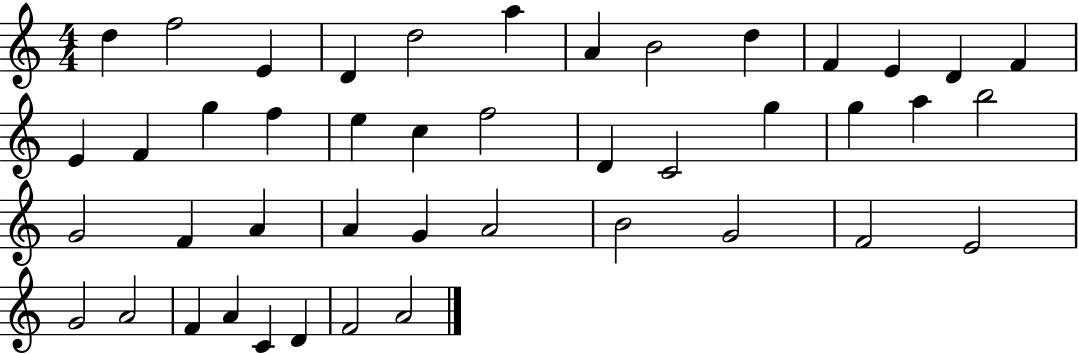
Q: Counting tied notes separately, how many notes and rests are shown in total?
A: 44